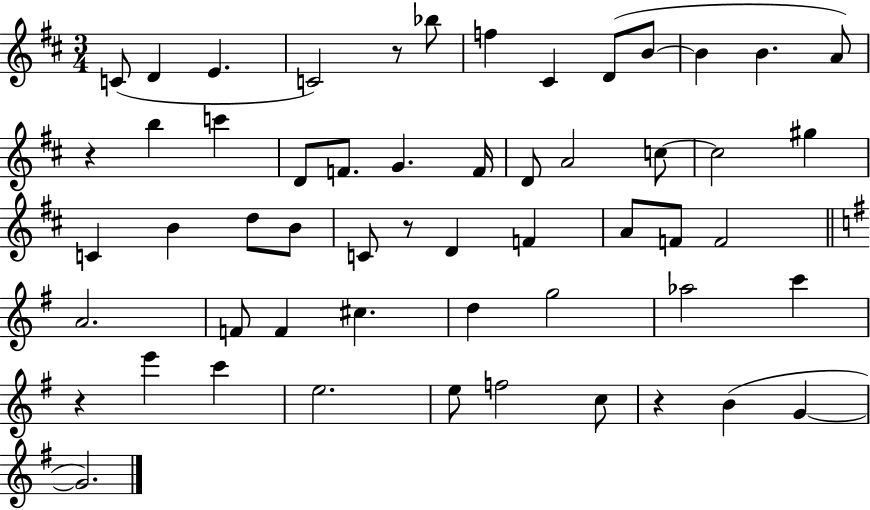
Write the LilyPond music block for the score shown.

{
  \clef treble
  \numericTimeSignature
  \time 3/4
  \key d \major
  c'8( d'4 e'4. | c'2) r8 bes''8 | f''4 cis'4 d'8( b'8~ | b'4 b'4. a'8) | \break r4 b''4 c'''4 | d'8 f'8. g'4. f'16 | d'8 a'2 c''8~ | c''2 gis''4 | \break c'4 b'4 d''8 b'8 | c'8 r8 d'4 f'4 | a'8 f'8 f'2 | \bar "||" \break \key e \minor a'2. | f'8 f'4 cis''4. | d''4 g''2 | aes''2 c'''4 | \break r4 e'''4 c'''4 | e''2. | e''8 f''2 c''8 | r4 b'4( g'4~ | \break g'2.) | \bar "|."
}